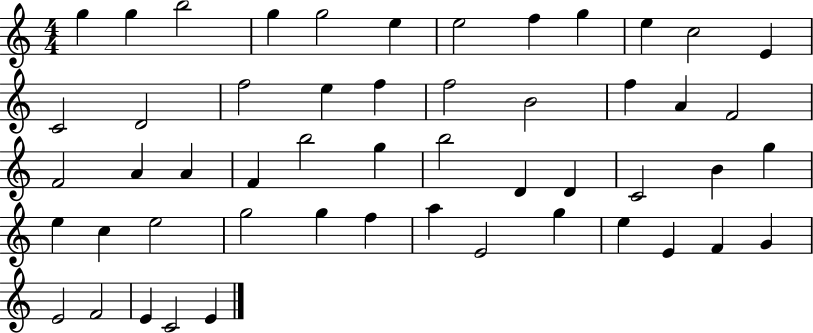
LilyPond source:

{
  \clef treble
  \numericTimeSignature
  \time 4/4
  \key c \major
  g''4 g''4 b''2 | g''4 g''2 e''4 | e''2 f''4 g''4 | e''4 c''2 e'4 | \break c'2 d'2 | f''2 e''4 f''4 | f''2 b'2 | f''4 a'4 f'2 | \break f'2 a'4 a'4 | f'4 b''2 g''4 | b''2 d'4 d'4 | c'2 b'4 g''4 | \break e''4 c''4 e''2 | g''2 g''4 f''4 | a''4 e'2 g''4 | e''4 e'4 f'4 g'4 | \break e'2 f'2 | e'4 c'2 e'4 | \bar "|."
}